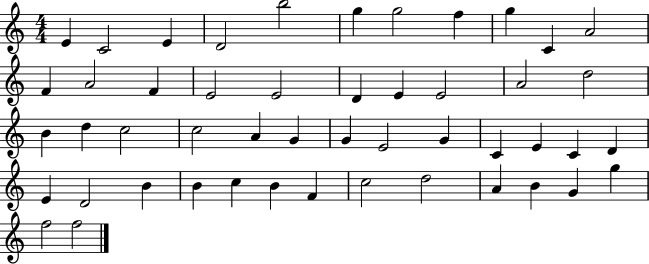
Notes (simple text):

E4/q C4/h E4/q D4/h B5/h G5/q G5/h F5/q G5/q C4/q A4/h F4/q A4/h F4/q E4/h E4/h D4/q E4/q E4/h A4/h D5/h B4/q D5/q C5/h C5/h A4/q G4/q G4/q E4/h G4/q C4/q E4/q C4/q D4/q E4/q D4/h B4/q B4/q C5/q B4/q F4/q C5/h D5/h A4/q B4/q G4/q G5/q F5/h F5/h